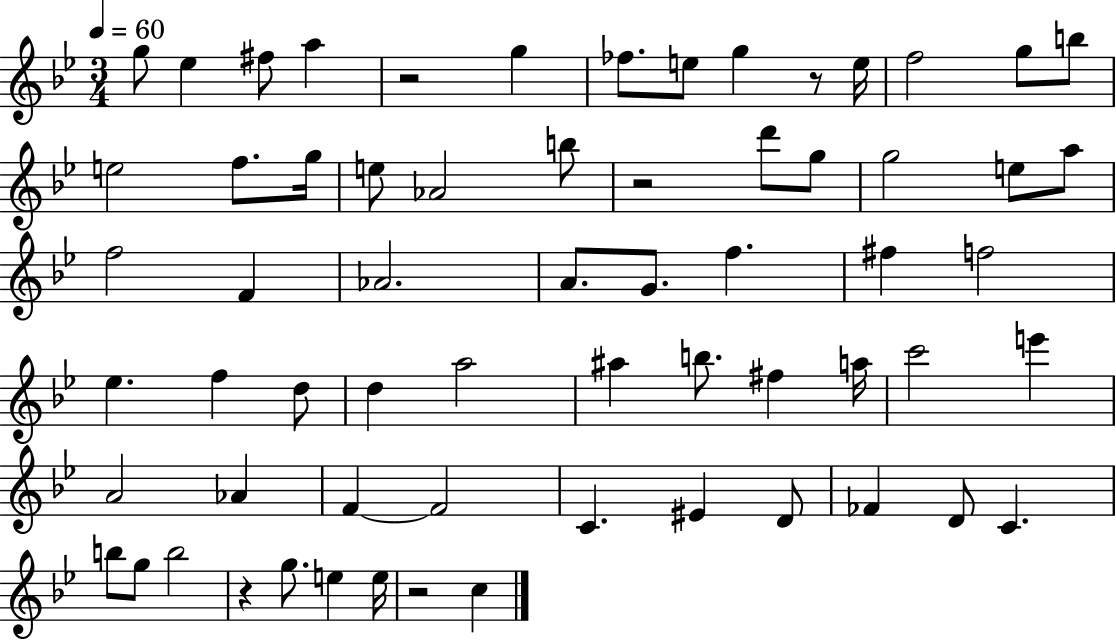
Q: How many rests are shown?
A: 5